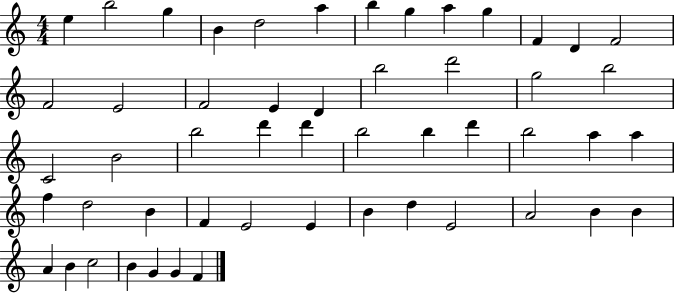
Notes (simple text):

E5/q B5/h G5/q B4/q D5/h A5/q B5/q G5/q A5/q G5/q F4/q D4/q F4/h F4/h E4/h F4/h E4/q D4/q B5/h D6/h G5/h B5/h C4/h B4/h B5/h D6/q D6/q B5/h B5/q D6/q B5/h A5/q A5/q F5/q D5/h B4/q F4/q E4/h E4/q B4/q D5/q E4/h A4/h B4/q B4/q A4/q B4/q C5/h B4/q G4/q G4/q F4/q